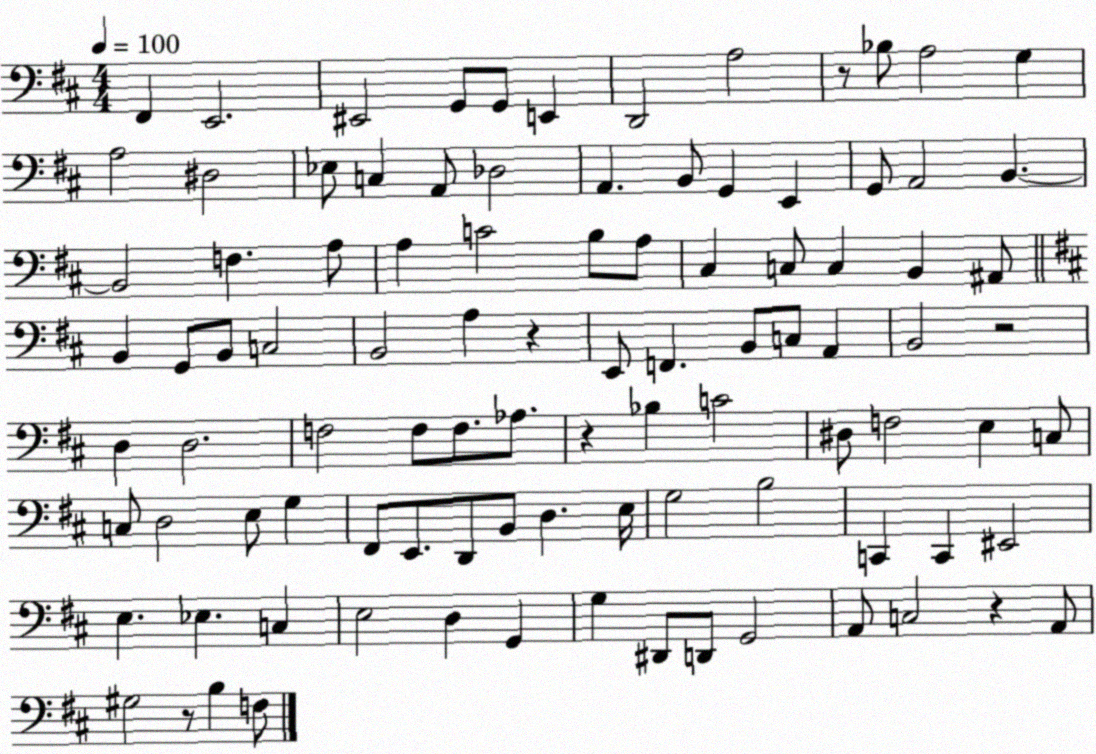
X:1
T:
M:4/4
L:1/8
Q:1/4=100
K:D clef=bass
F,,2 E,,6 | ^E,,4 G,, G,, =E,,2 | D,,4 A,4 | z _B, A,4 G,2 |
A,4 ^D,4 | _E, =C,2 A,, _D,4 | A,,3 B,, G,,2 E,,2 | G,, A,,4 B,,3- |
B,,4 =F,3 A, | A,2 =C4 B, A, | C,2 =C, =C,2 B,,2 ^A,, ||
K:D clef=bass
B,,2 G,, B,, =C,4 | B,,4 A,2 z2 | E,, =F,,3 B,, =C, A,,2 | B,,4 z4 |
D,2 D,6 | =F,4 =F, =F,3/2 _A,3/2 | z2 _B,2 =C4 | ^D, =F,4 E,2 =C, |
=C, D,4 E, G,2 | F,, E,,3/2 D,, B,, D,3 E,/2 | G,4 B,4 | =C,,2 =C,,2 ^E,,4 |
E,3 _E,3 =C,2 | E,4 D,2 G,,2 | G,2 ^D,, =D,, G,,4 | A,, =C,4 z2 A,, |
^G,4 z B,2 =F, |]